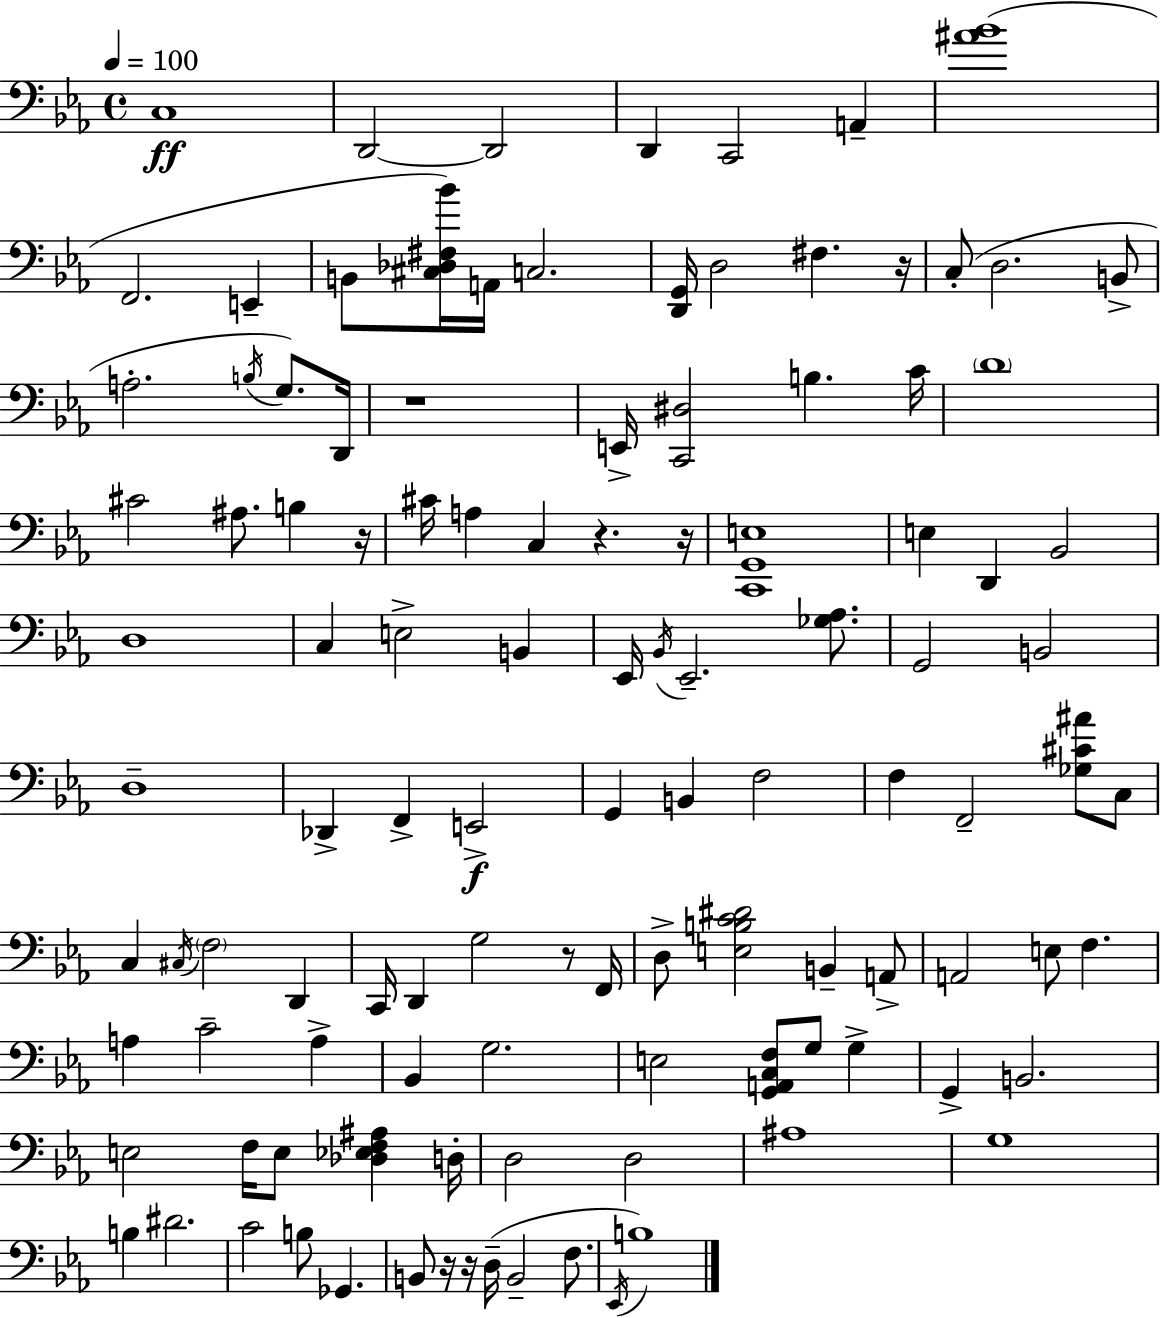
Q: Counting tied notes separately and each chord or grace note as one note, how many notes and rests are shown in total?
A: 113